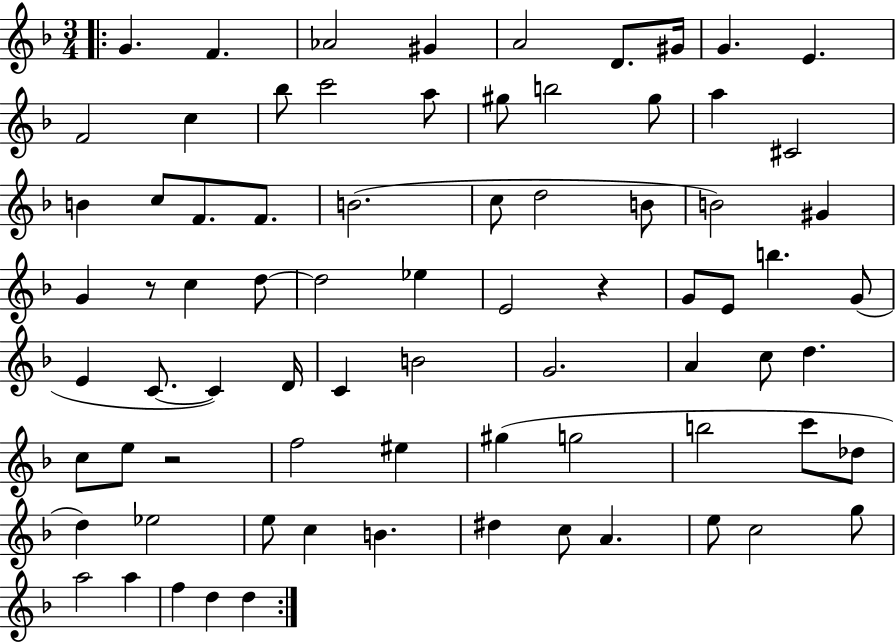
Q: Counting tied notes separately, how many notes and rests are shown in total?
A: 77